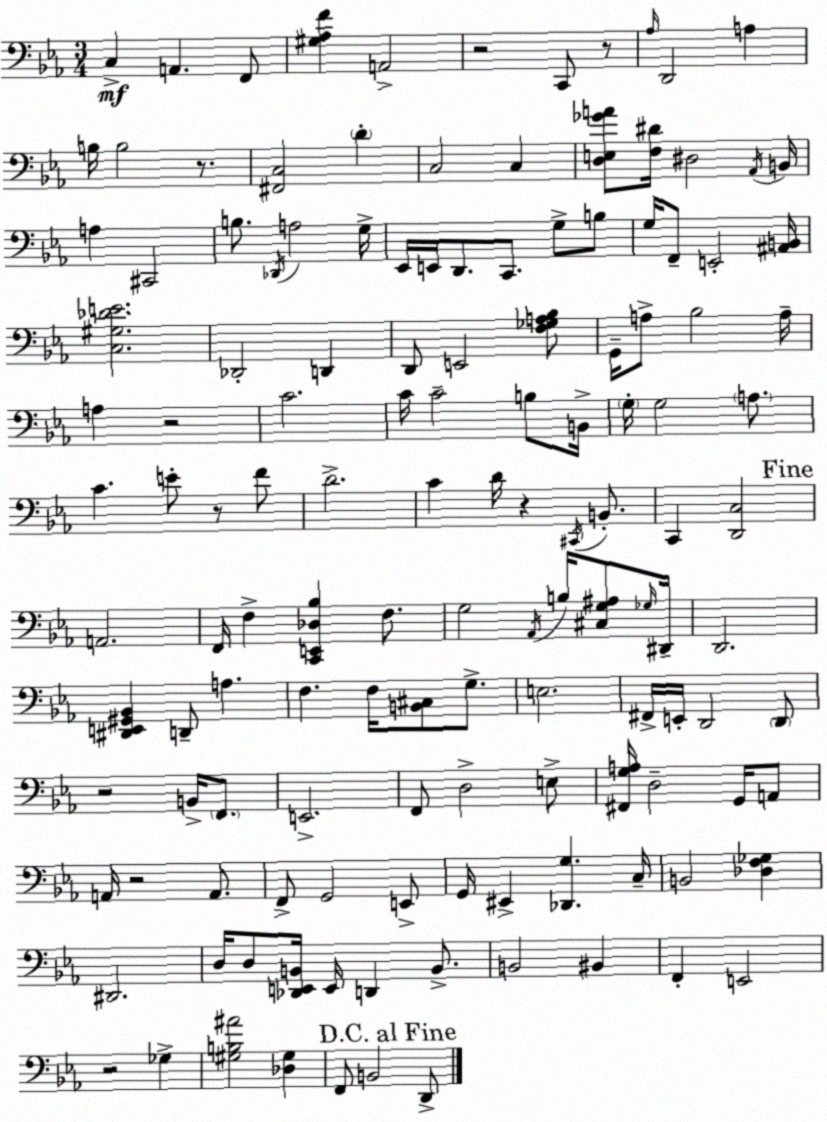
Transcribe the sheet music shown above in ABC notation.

X:1
T:
M:3/4
L:1/8
K:Eb clef=bass
!mf!!accent!C,2 =A,,3 F,, | [^G,A,F]2 !accent!=A,,4 | z4 C,, z | {A,/2} D,,4 =A,2 |
=B,/2 =B,4 z3/2 | [^F,,C,]4 .D2 | C,4 C,2 | [D,=E,_G=A] [F,^D]/2 ^D,4 {/_A,,/2} =B,,/2 |
=A,2 ^C,,4 | =B,3/2 {/_D,,/2} =A,4 !accent!G,/2 | E,,/2 =E,,/2 D,,3/2 C,,3/2 !accent!G, =B, | G,/2 !tenuto!F,, .=E,,4 [^A,,=B,,]/2 |
[C,^G,_D=E]6 | ._D,,4 =D,,2 | D,, =E,,4 [F,_G,=A,B,] | !tenuto!G,,/2 !accent!=A, B,4 !tenuto!=A,/2 |
=A,2 z4 | C6 | C/2 !tenuto!C4 =B, !accent!=B,,/2 | .G,/2 G,4 =A,3/2 |
C3 .=E z F | !accent!D6 | C2 D/2 z2 {/^C,,/2} .=B,,3/2 | C,,2 [D,,C,]4 "^Fine"|
=A,,6 | F,,/2 !accent!F,2 [C,,=E,,_D,B,]2 F,3/2 | G,4 {/A,,/2} =B,/2 [^C,G,^A,] {_G,/2} !tenuto!^D,,/2 | D,,6 |
[^D,,=E,,^G,,B,,]2 !tenuto!=D,, =A,3 | F,3 F,/2 [=B,,^C,] !accent!G,3/2 | =E,6 | !accent!^F,,/2 .=E,,/2 D,,4 D,, |
z4 !accent!=B,,/2 F,,3/2 | !accent!=E,,6 | F,, !accent!D,4 !accent!=E, | [^F,,G,=A,]/2 !tenuto!D,4 G,,/2 =A,, |
=A,,/2 z4 =A,,3/2 | !accent!F,, G,,4 !accent!=E,, | G,,/2 !accent!^E,,2 [_D,,G,]3 !tenuto!C,/2 | =B,,4 [_D,F,_G,]2 |
^D,,6 | D,/2 D, [_D,,=E,,=B,,]/2 =E,,/2 =D,,2 !accent!=B,,3/2 | =B,,4 ^B,,2 | .F,,2 =E,,4 |
z4 !accent!_G,2 | [^G,=B,^A]4 [_D,^G,]2 | F,, =B,,4 !accent!D,, "^D.C. al Fine"|]